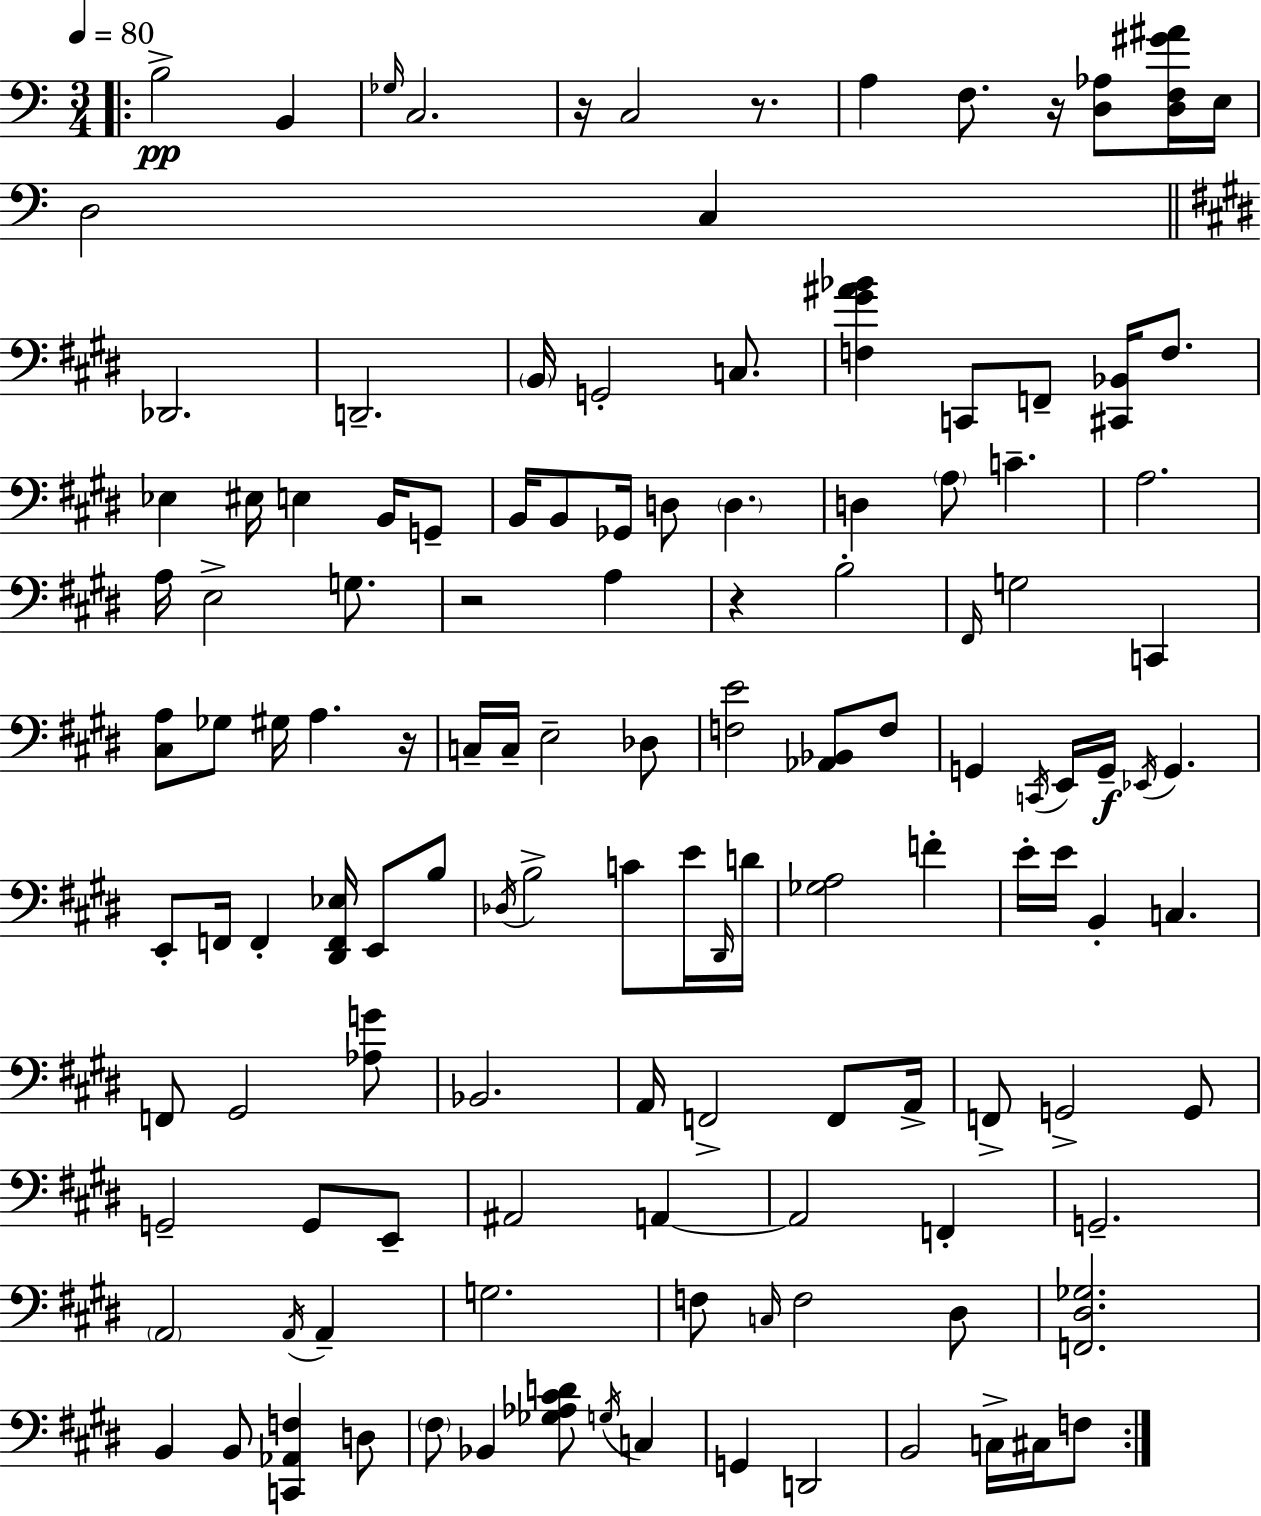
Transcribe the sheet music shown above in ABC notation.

X:1
T:
M:3/4
L:1/8
Q:1/4=80
K:Am clef=bass
|: !pp!!accent!B,4 B,,2 | {_G,/2} C,6 | z/2 C,4 z3/2 | A,2 F,3/2 z/2 [D,_A,] [D,F,^G^A]/2 E,/2 |
D,4 C,2 ||
K:E clef=bass
_D,,6 | !tenuto!=D,,6 | B,,/2 .=G,,4 =C,3/2 | [=F,G^A_B]2 =C,, !tenuto!=F,, [^C,,_B,,]/2 =F,3/2 |
_E,2 ^E,/2 =E,2 B,,/2 !tenuto!=G,, | B,,/2 B,, _G,,/2 =D, =D,3 | =D,2 A, !tenuto!=C3 | A,6 |
A,/2 !accent!E,4 =G,3/2 | z4 A,2 | z2 .B,4 | {F,,/2} =G,4 =C,,2 |
[C,A,] _G, ^G,/2 A,3 z/2 | !tenuto!=C,/2 !tenuto!=C,/2 !tenuto!E,4 _D, | [=F,E]4 [_A,,_B,,] =F, | =G,,2 {/=C,,/2} E,,/2 !f!!tenuto!=G,,/2 {/_E,,/2} =G,,3 |
.E,, =F,,/2 .=F,,2 [D,,=F,,_E,]/2 =E,, B, | {/_D,/2} !accent!B,4 =C E/2 {^D,,/2} =D/2 | [_G,A,]4 .=F2 | .E/2 E/2 .B,,2 =C,3 |
=F,, G,,4 [_A,=G] | _B,,6 | A,,/2 !accent!=F,,4 =F,, !accent!A,,/2 | !accent!=F,, !accent!=G,,4 =G,, |
!tenuto!=G,,4 =G,, !tenuto!E,, | ^A,,4 =A,,2- | A,,4 .=F,,2 | !tenuto!=G,,6 |
A,,4 {/A,,/2} !tenuto!A,,2 | =G,6 | =F, {=C,/2} =F,4 D, | [=F,,D,_G,]6 |
B,,2 B,, [=C,,_A,,=F,]2 =D, | F, _B,,2 [_G,_A,C=D] {/=G,/2} =C,2 | =G,,2 =D,,4 | B,,4 !accent!=C,/2 ^C,/2 =F, :|